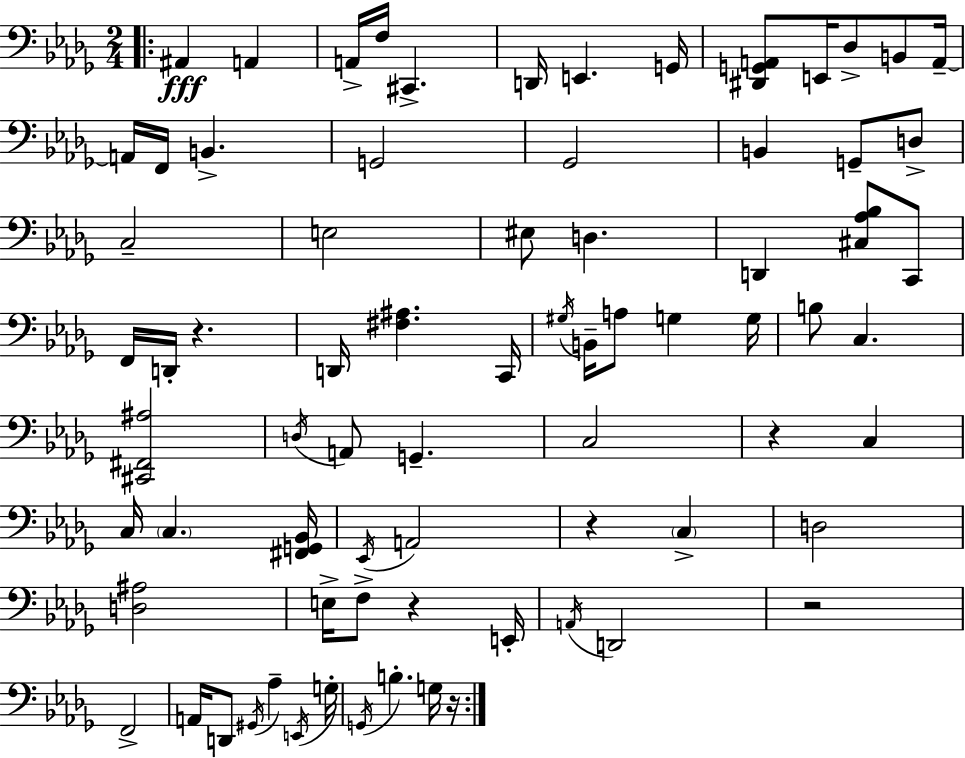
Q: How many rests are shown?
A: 6